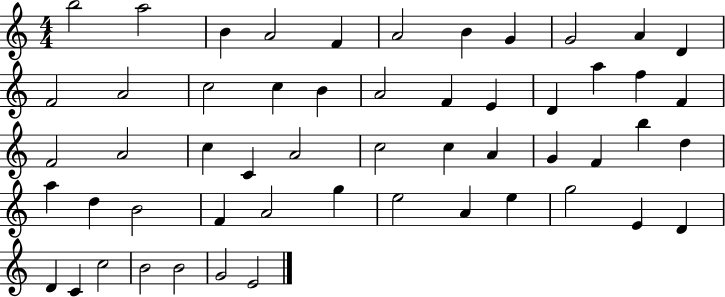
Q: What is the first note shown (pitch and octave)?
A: B5